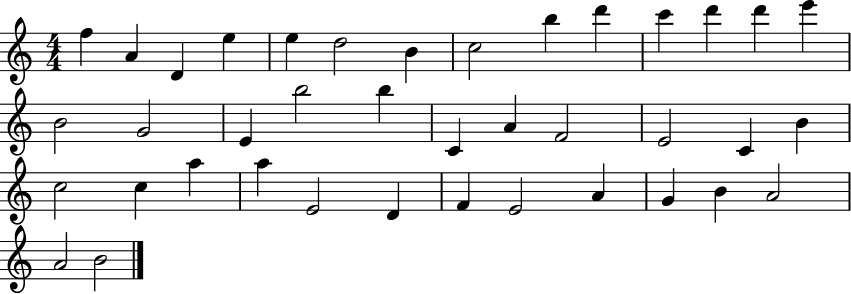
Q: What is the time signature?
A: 4/4